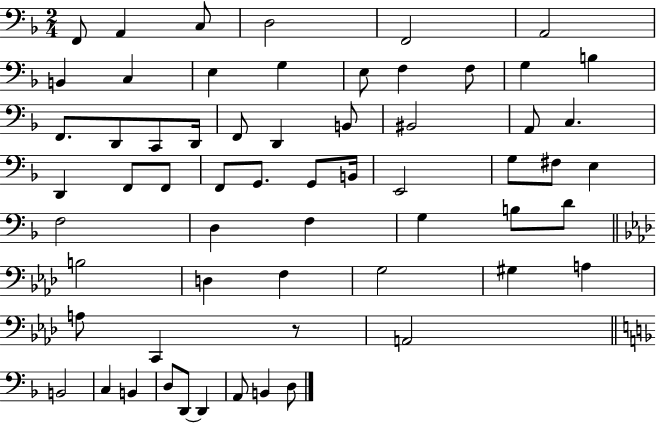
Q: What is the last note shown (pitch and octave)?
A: D3